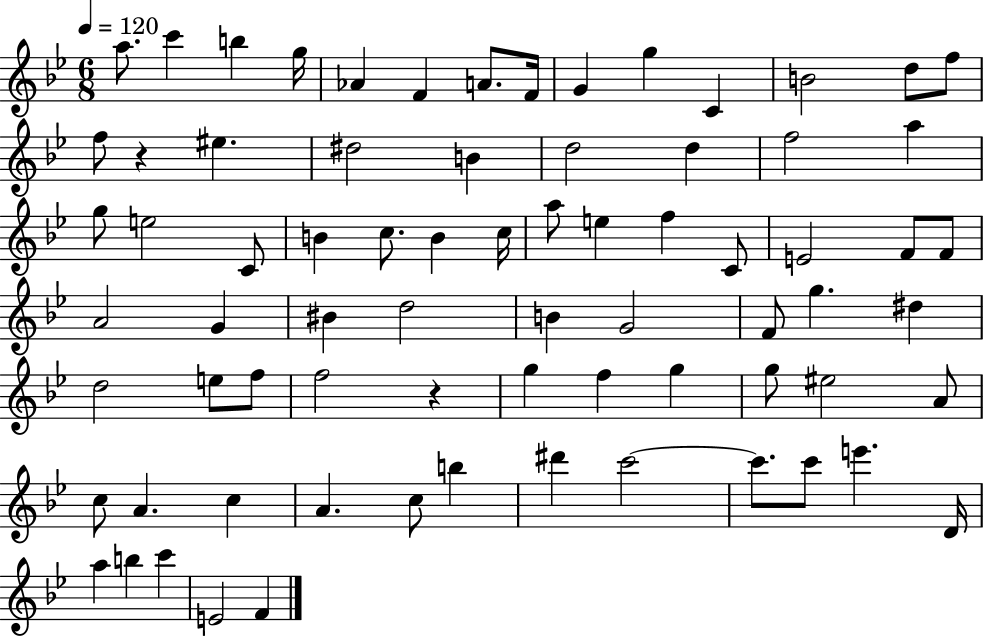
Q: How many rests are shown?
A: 2